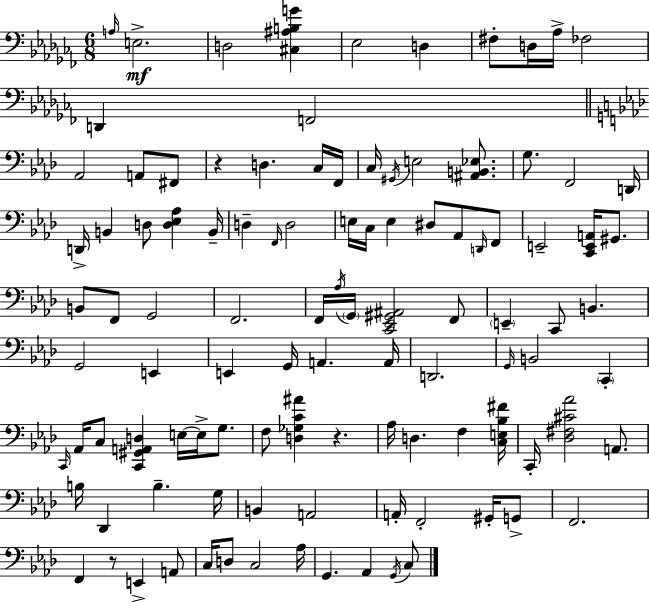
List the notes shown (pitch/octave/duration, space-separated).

{A3/s} E3/h. D3/h [C#3,A#3,B3,G4]/q Eb3/h D3/q F#3/e D3/s Ab3/s Fb3/h D2/q F2/h Ab2/h A2/e F#2/e R/q D3/q. C3/s F2/s C3/s {G#2/s} E3/h [A#2,B2,Eb3]/e. G3/e. F2/h D2/s D2/s B2/q D3/e [D3,Eb3,Ab3]/q B2/s D3/q {F2/s} D3/h E3/s C3/s E3/q D#3/e Ab2/e {D2/s} F2/e E2/h [C2,E2,A2]/s G#2/e. B2/e F2/e G2/h F2/h. F2/s {Ab3/s} G2/s [C2,Eb2,G#2,A#2]/h F2/e E2/q C2/e B2/q. G2/h E2/q E2/q G2/s A2/q. A2/s D2/h. {G2/s} B2/h C2/q {C2/s} Ab2/s C3/e [C2,G#2,A2,D3]/q E3/s E3/s G3/e. F3/e [D3,Gb3,C4,A#4]/q R/q. Ab3/s D3/q. F3/q [C3,E3,Bb3,F#4]/s C2/s [Db3,F#3,C#4,Ab4]/h A2/e. B3/s Db2/q B3/q. G3/s B2/q A2/h A2/s F2/h G#2/s G2/e F2/h. F2/q R/e E2/q A2/e C3/s D3/e C3/h Ab3/s G2/q. Ab2/q {G2/s} C3/e